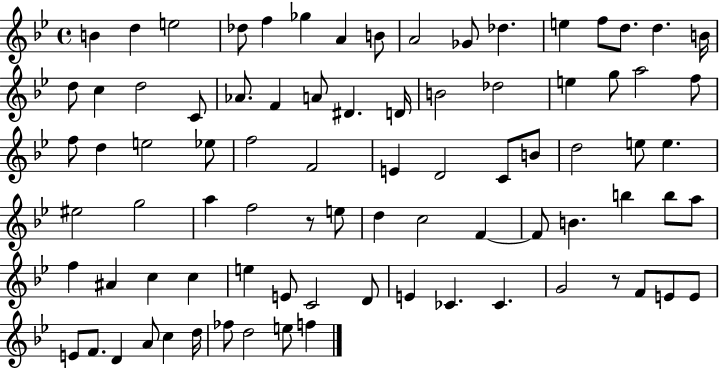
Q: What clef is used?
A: treble